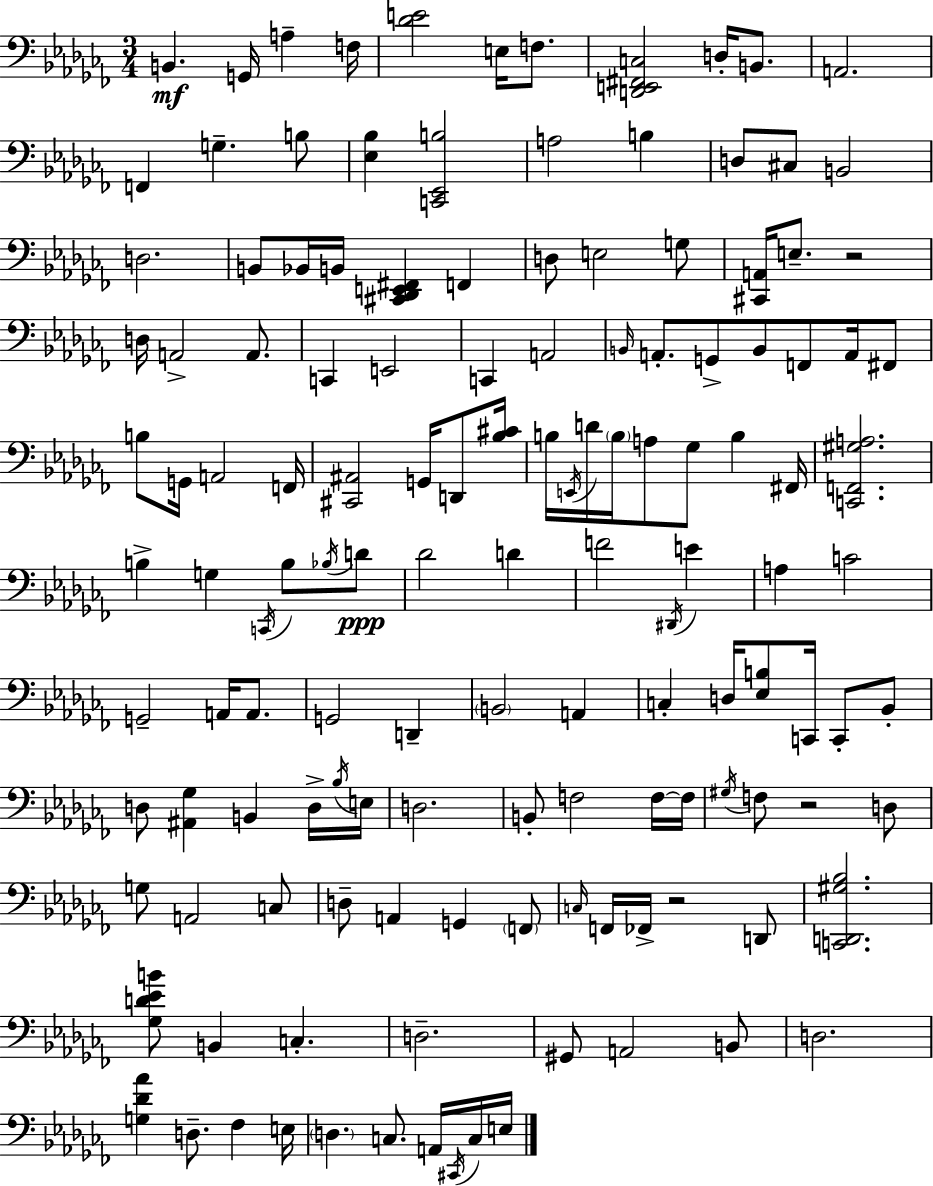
B2/q. G2/s A3/q F3/s [Db4,E4]/h E3/s F3/e. [D2,E2,F#2,C3]/h D3/s B2/e. A2/h. F2/q G3/q. B3/e [Eb3,Bb3]/q [C2,Eb2,B3]/h A3/h B3/q D3/e C#3/e B2/h D3/h. B2/e Bb2/s B2/s [C#2,Db2,E2,F#2]/q F2/q D3/e E3/h G3/e [C#2,A2]/s E3/e. R/h D3/s A2/h A2/e. C2/q E2/h C2/q A2/h {B2/s} A2/e. G2/e B2/e F2/e A2/s F#2/e B3/e G2/s A2/h F2/s [C#2,A#2]/h G2/s D2/e [Bb3,C#4]/s B3/s {E2/s} D4/s B3/s A3/e Gb3/e B3/q F#2/s [C2,F2,G#3,A3]/h. B3/q G3/q {C2/s} B3/e {Bb3/s} D4/e Db4/h D4/q F4/h {D#2/s} E4/q A3/q C4/h G2/h A2/s A2/e. G2/h D2/q B2/h A2/q C3/q D3/s [Eb3,B3]/e C2/s C2/e Bb2/e D3/e [A#2,Gb3]/q B2/q D3/s {Bb3/s} E3/s D3/h. B2/e F3/h F3/s F3/s {G#3/s} F3/e R/h D3/e G3/e A2/h C3/e D3/e A2/q G2/q F2/e {C3/s} F2/s Fb2/s R/h D2/e [C2,D2,G#3,Bb3]/h. [Gb3,D4,Eb4,B4]/e B2/q C3/q. D3/h. G#2/e A2/h B2/e D3/h. [G3,Db4,Ab4]/q D3/e. Fb3/q E3/s D3/q. C3/e. A2/s {C#2/s} C3/s E3/s